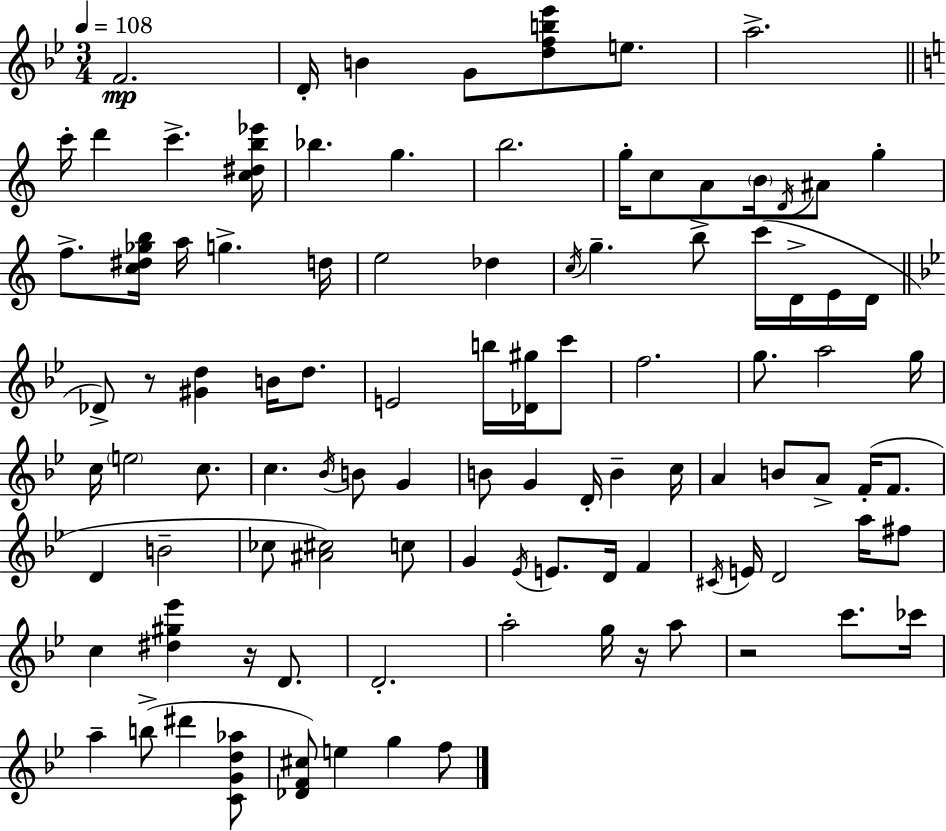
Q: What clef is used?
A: treble